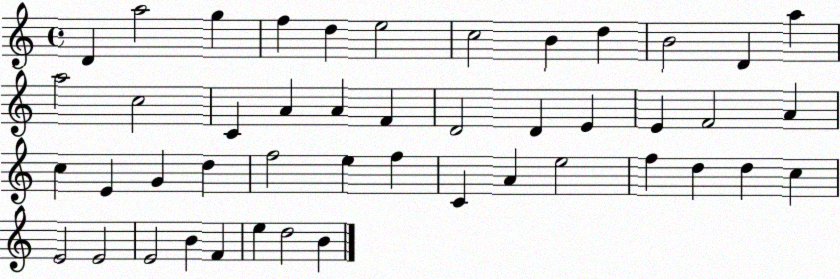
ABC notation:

X:1
T:
M:C
L:1/8
K:C
D2 a4 g2 | f2 d2 e4 | c4 B2 d2 | B4 D2 a2 |
a4 c4 | C2 A2 A2 F2 | D4 D2 E2 | E2 F4 A2 |
c2 E2 G2 d2 | f4 e2 f2 | C2 A2 e4 | f2 d2 d2 c2 |
E4 E4 | E4 B2 F2 | e2 d4 B2 |]